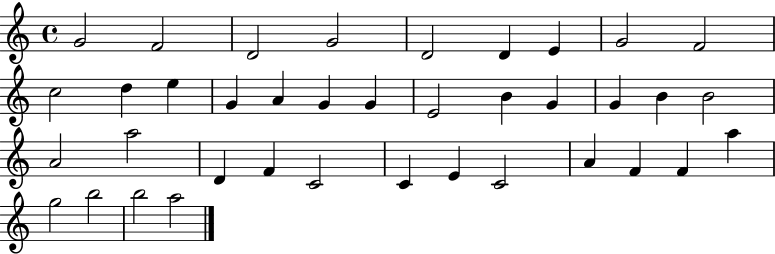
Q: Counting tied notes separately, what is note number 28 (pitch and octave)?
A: C4